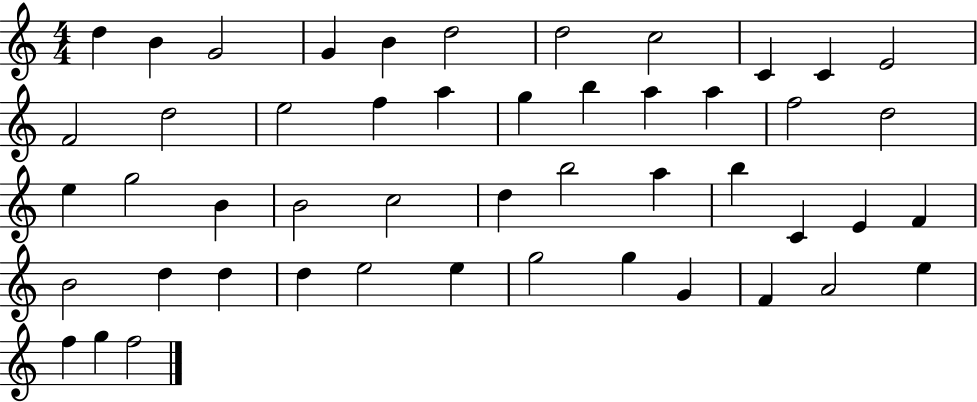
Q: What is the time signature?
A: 4/4